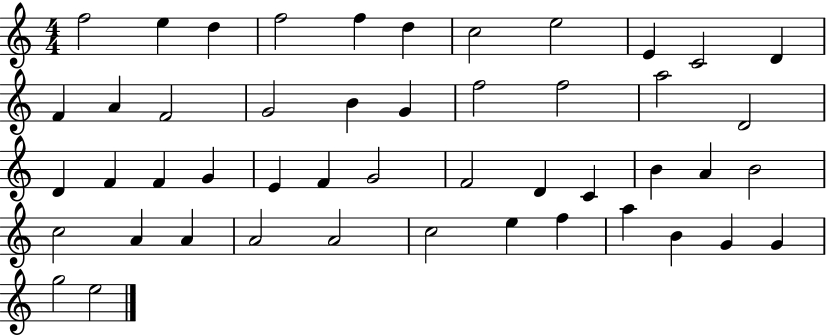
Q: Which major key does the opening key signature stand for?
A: C major